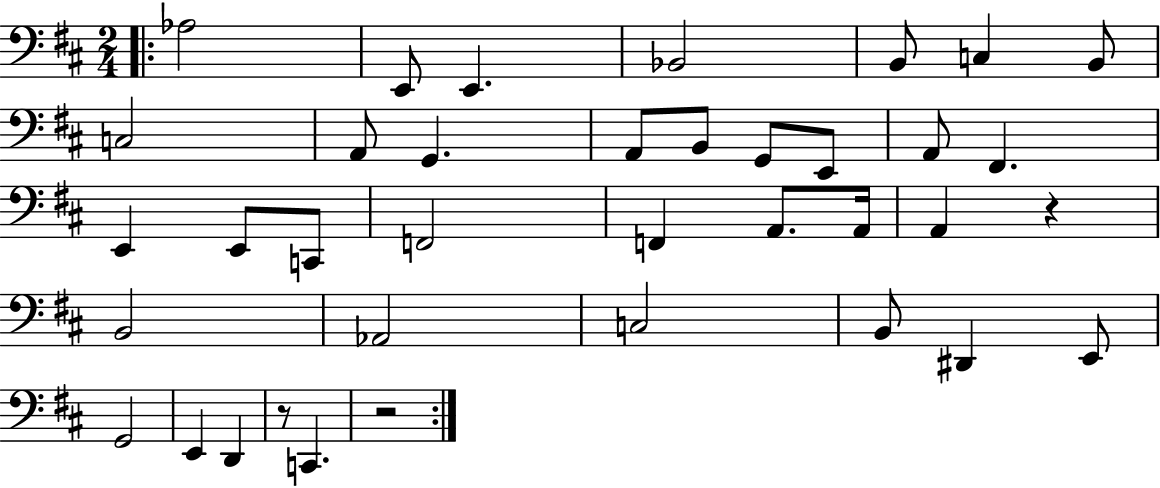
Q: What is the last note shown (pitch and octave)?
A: C2